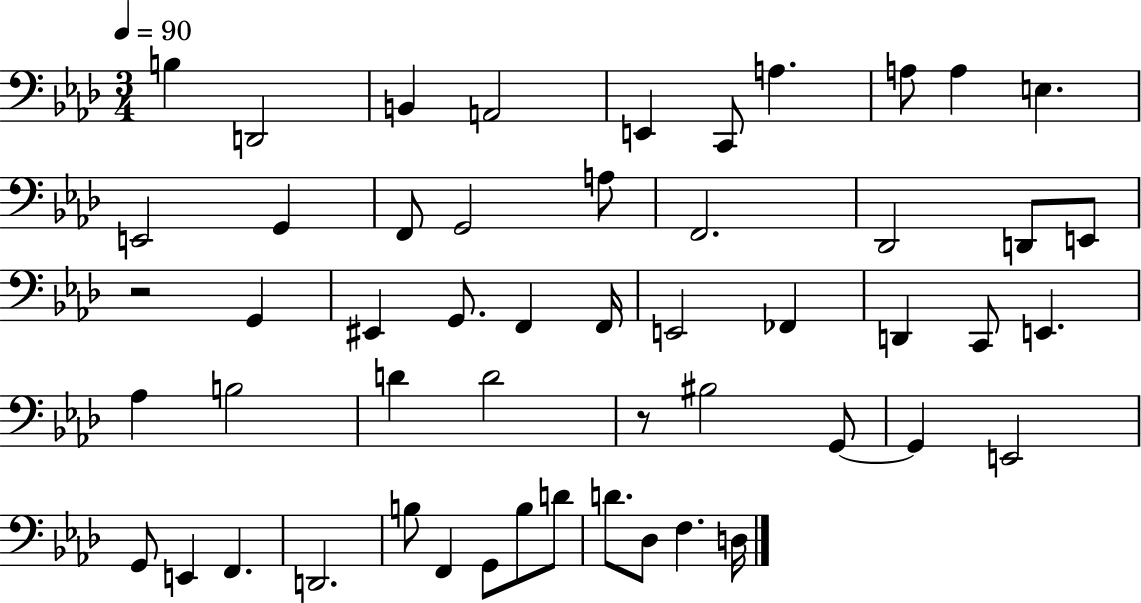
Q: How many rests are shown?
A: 2